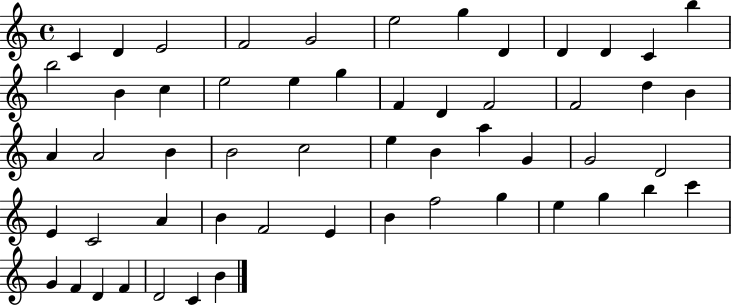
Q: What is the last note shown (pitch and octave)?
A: B4